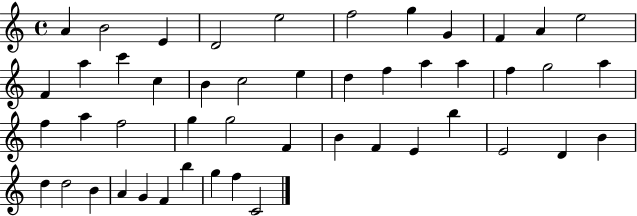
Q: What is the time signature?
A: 4/4